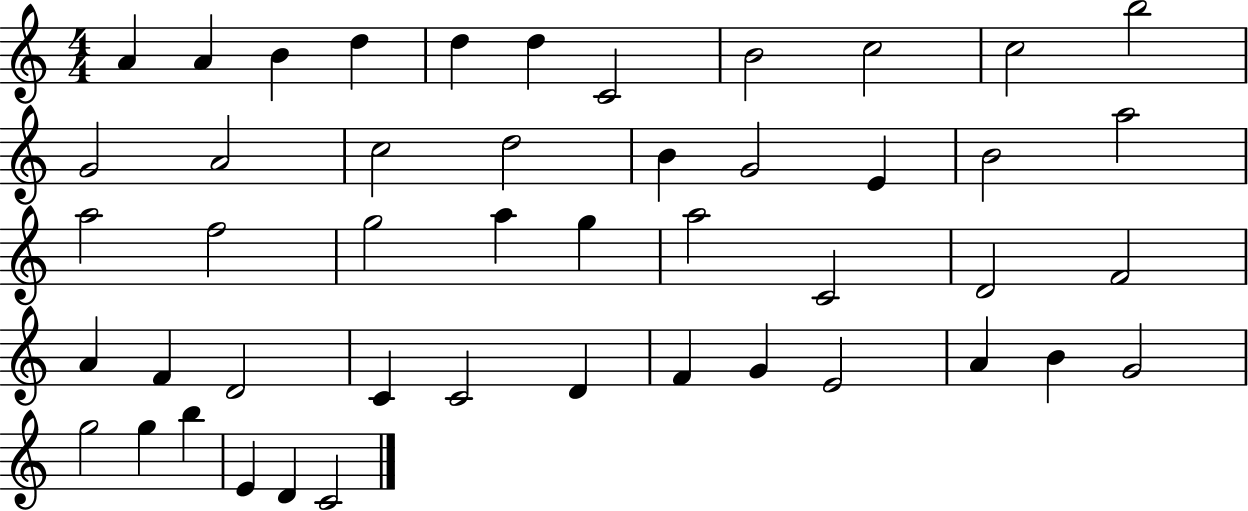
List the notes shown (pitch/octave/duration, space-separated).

A4/q A4/q B4/q D5/q D5/q D5/q C4/h B4/h C5/h C5/h B5/h G4/h A4/h C5/h D5/h B4/q G4/h E4/q B4/h A5/h A5/h F5/h G5/h A5/q G5/q A5/h C4/h D4/h F4/h A4/q F4/q D4/h C4/q C4/h D4/q F4/q G4/q E4/h A4/q B4/q G4/h G5/h G5/q B5/q E4/q D4/q C4/h